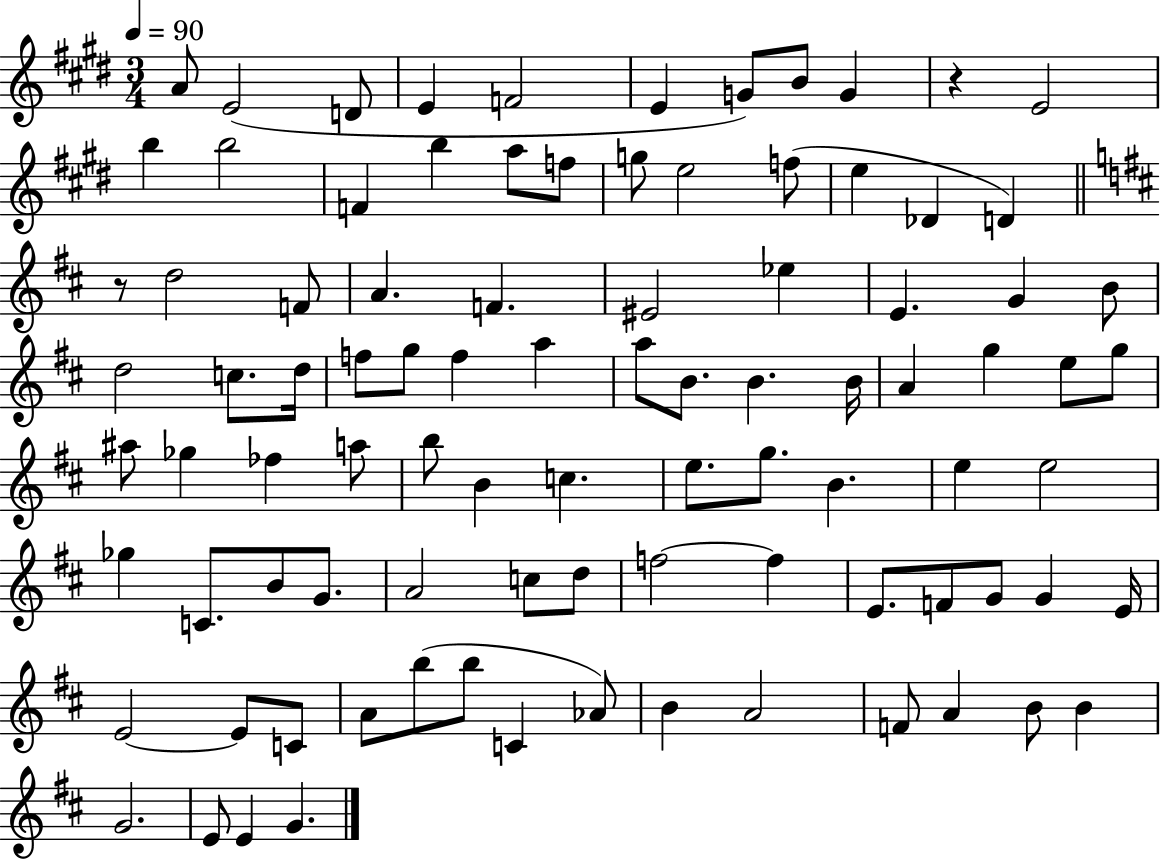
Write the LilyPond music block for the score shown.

{
  \clef treble
  \numericTimeSignature
  \time 3/4
  \key e \major
  \tempo 4 = 90
  a'8 e'2( d'8 | e'4 f'2 | e'4 g'8) b'8 g'4 | r4 e'2 | \break b''4 b''2 | f'4 b''4 a''8 f''8 | g''8 e''2 f''8( | e''4 des'4 d'4) | \break \bar "||" \break \key d \major r8 d''2 f'8 | a'4. f'4. | eis'2 ees''4 | e'4. g'4 b'8 | \break d''2 c''8. d''16 | f''8 g''8 f''4 a''4 | a''8 b'8. b'4. b'16 | a'4 g''4 e''8 g''8 | \break ais''8 ges''4 fes''4 a''8 | b''8 b'4 c''4. | e''8. g''8. b'4. | e''4 e''2 | \break ges''4 c'8. b'8 g'8. | a'2 c''8 d''8 | f''2~ f''4 | e'8. f'8 g'8 g'4 e'16 | \break e'2~ e'8 c'8 | a'8 b''8( b''8 c'4 aes'8) | b'4 a'2 | f'8 a'4 b'8 b'4 | \break g'2. | e'8 e'4 g'4. | \bar "|."
}